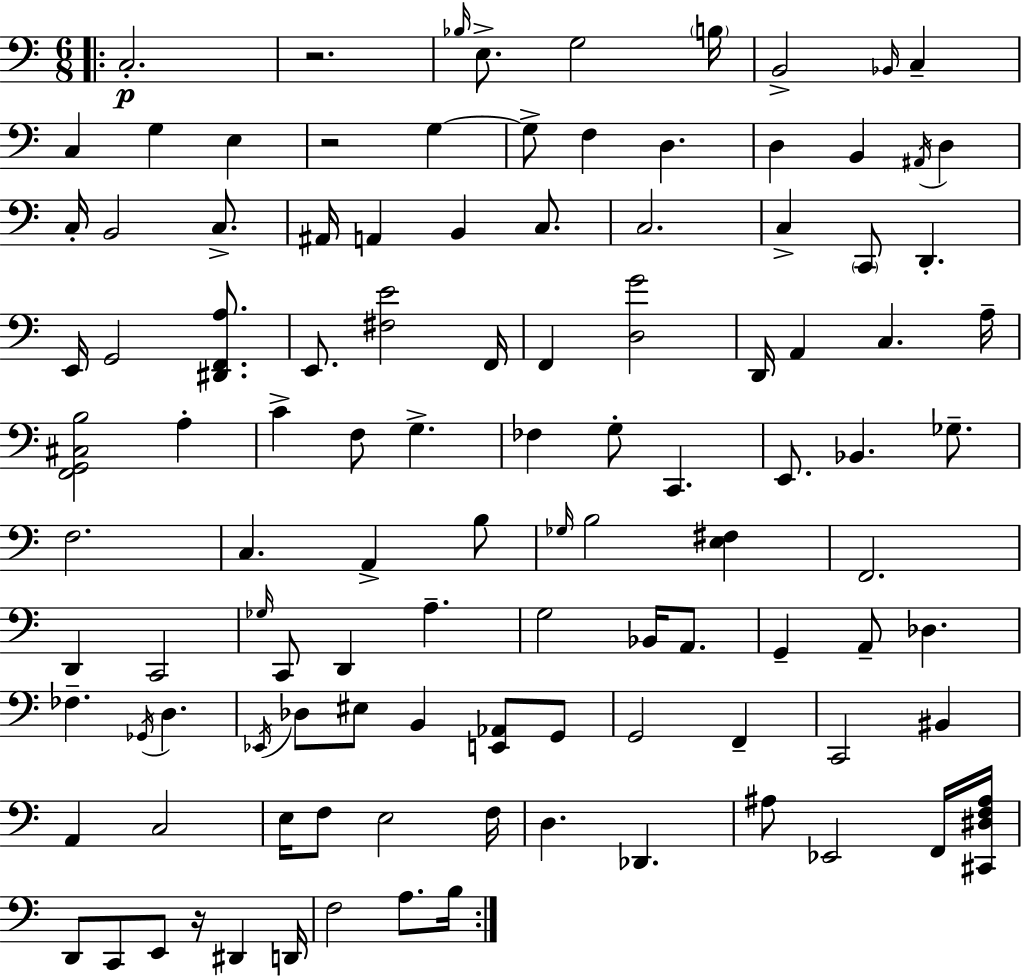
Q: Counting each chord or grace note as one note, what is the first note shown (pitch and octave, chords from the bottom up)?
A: C3